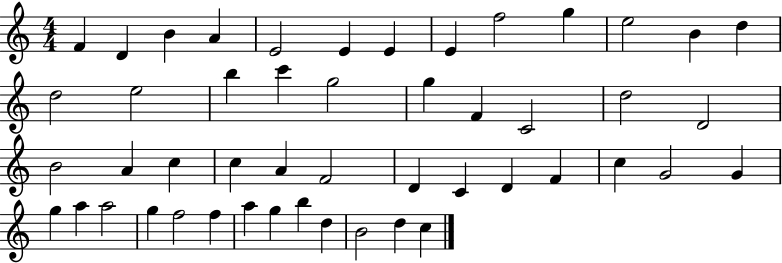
{
  \clef treble
  \numericTimeSignature
  \time 4/4
  \key c \major
  f'4 d'4 b'4 a'4 | e'2 e'4 e'4 | e'4 f''2 g''4 | e''2 b'4 d''4 | \break d''2 e''2 | b''4 c'''4 g''2 | g''4 f'4 c'2 | d''2 d'2 | \break b'2 a'4 c''4 | c''4 a'4 f'2 | d'4 c'4 d'4 f'4 | c''4 g'2 g'4 | \break g''4 a''4 a''2 | g''4 f''2 f''4 | a''4 g''4 b''4 d''4 | b'2 d''4 c''4 | \break \bar "|."
}